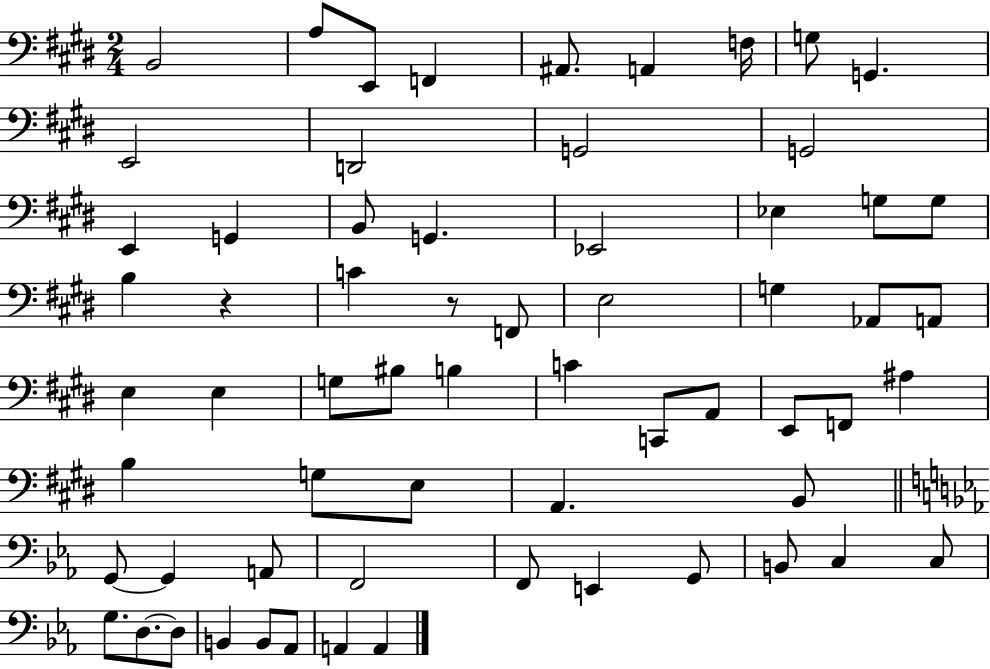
{
  \clef bass
  \numericTimeSignature
  \time 2/4
  \key e \major
  b,2 | a8 e,8 f,4 | ais,8. a,4 f16 | g8 g,4. | \break e,2 | d,2 | g,2 | g,2 | \break e,4 g,4 | b,8 g,4. | ees,2 | ees4 g8 g8 | \break b4 r4 | c'4 r8 f,8 | e2 | g4 aes,8 a,8 | \break e4 e4 | g8 bis8 b4 | c'4 c,8 a,8 | e,8 f,8 ais4 | \break b4 g8 e8 | a,4. b,8 | \bar "||" \break \key c \minor g,8~ g,4 a,8 | f,2 | f,8 e,4 g,8 | b,8 c4 c8 | \break g8. d8.~ d8 | b,4 b,8 aes,8 | a,4 a,4 | \bar "|."
}